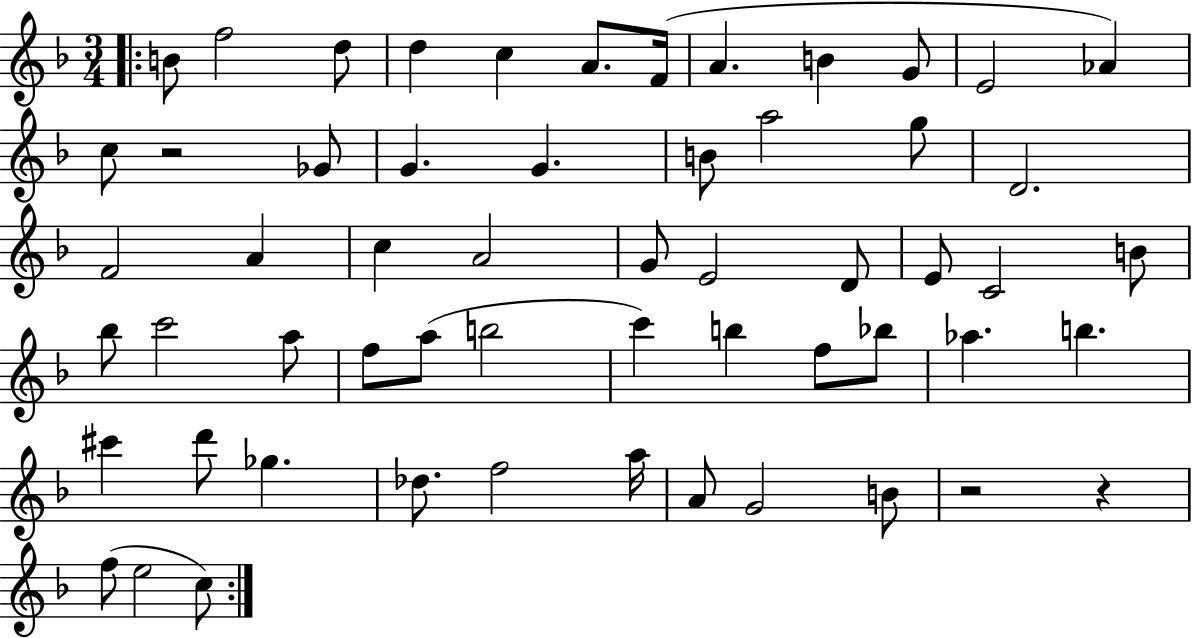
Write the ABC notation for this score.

X:1
T:
M:3/4
L:1/8
K:F
|: =B f4 d | d2 c2 A3/2 (F/2 | A3 =B2 G | E4 _A2) |
c z4 _G | G3 G3 | =B a4 g | D6 |
F4 A2 | c2 A4 | G E4 D | E C4 =B |
b c'4 a | f (a =b4 | c'2) =b2 f _b | _a3 =b3 |
^c'2 d' _g3 | _d3/2 f4 a/2 | A G4 =B | z4 z2 |
(f e4 c) :|